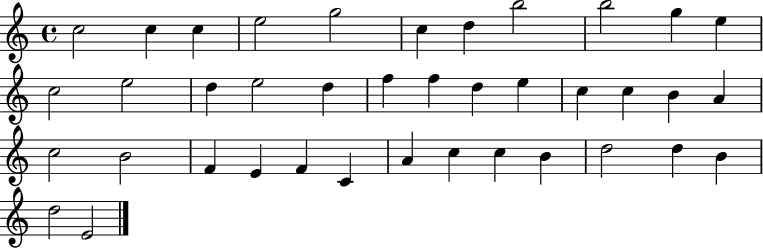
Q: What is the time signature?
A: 4/4